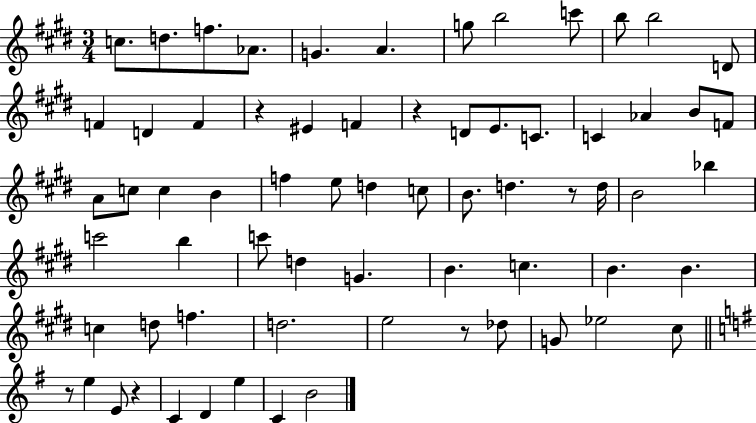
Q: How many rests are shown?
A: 6